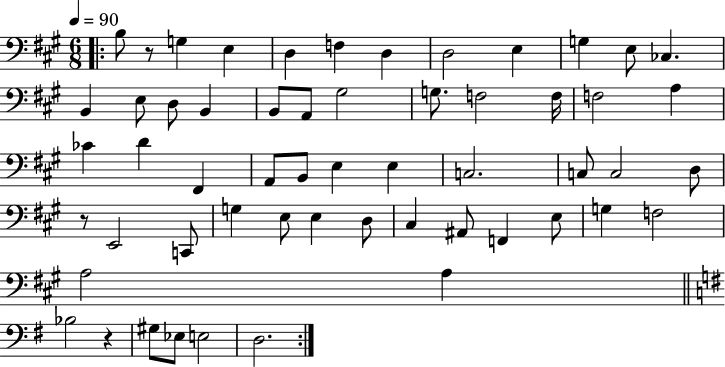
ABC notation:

X:1
T:
M:6/8
L:1/8
Q:1/4=90
K:A clef=bass
|: B, z =G,2 E,2 | D,2 =F,2 D,2 | D,4 E,2 | =G,2 E, _C,3 |
B,,2 E, D, B,,2 | B,, A,, G,4 | =G,3/2 =F,4 =F,/2 | =F,4 A,2 |
_C2 D2 F,,2 | A,, B,, E,2 E,2 | =C,6 | =C, =C,4 D, |
z E,,4 =C,, | =G,2 E, E,2 D, | C,2 ^A,, =F,,2 E, | =G,2 =F,4 |
A,4 A,2 ||
K:Em clef=bass
_B,4 z2 | ^G, _E, =E,4 | D,6 :|